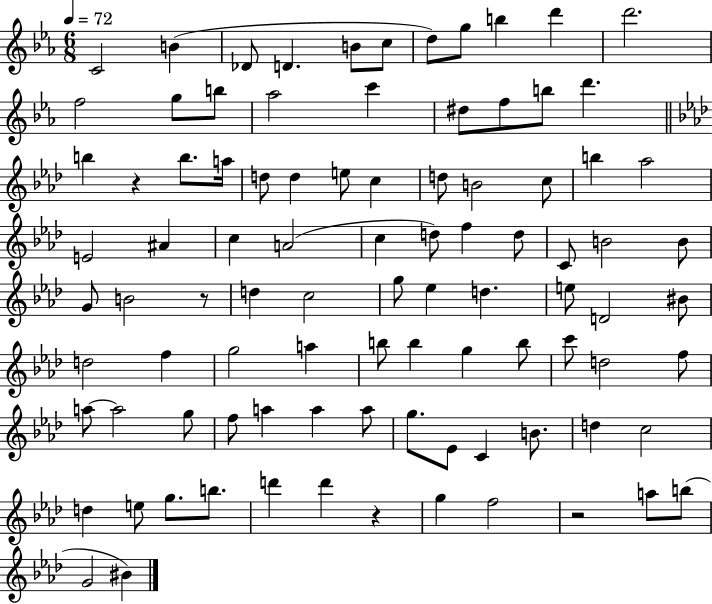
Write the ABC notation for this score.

X:1
T:
M:6/8
L:1/8
Q:1/4=72
K:Eb
C4 (=B2 | _D =D3 =B c | d) g =b2 d'2 | d'6 |
f4 g =b | a4 c'2 | ^d f =b =d'3 ||
K:Ab
=b2 z2 =b3/2 =a/2 | =d =d2 =e c2 | =d =B4 c | =b2 a4 |
=E4 ^A2 | c2 (=A4 | c2 =d) f2 =d | C =B4 =B |
G =B4 z | =d2 c4 | g e2 =d3 | =e =D4 ^B |
=d4 f2 | g4 =a2 | =b =b2 g2 =b | c' =d4 f |
=a- =a4 g | f =a2 =a2 =a | g3/2 E C2 =B3/2 | =d2 c4 |
=d2 =e g3/2 =b3/2 | =d'2 =d'2 z2 | g2 f4 | z4 =a (=b |
G4 ^B2) |]